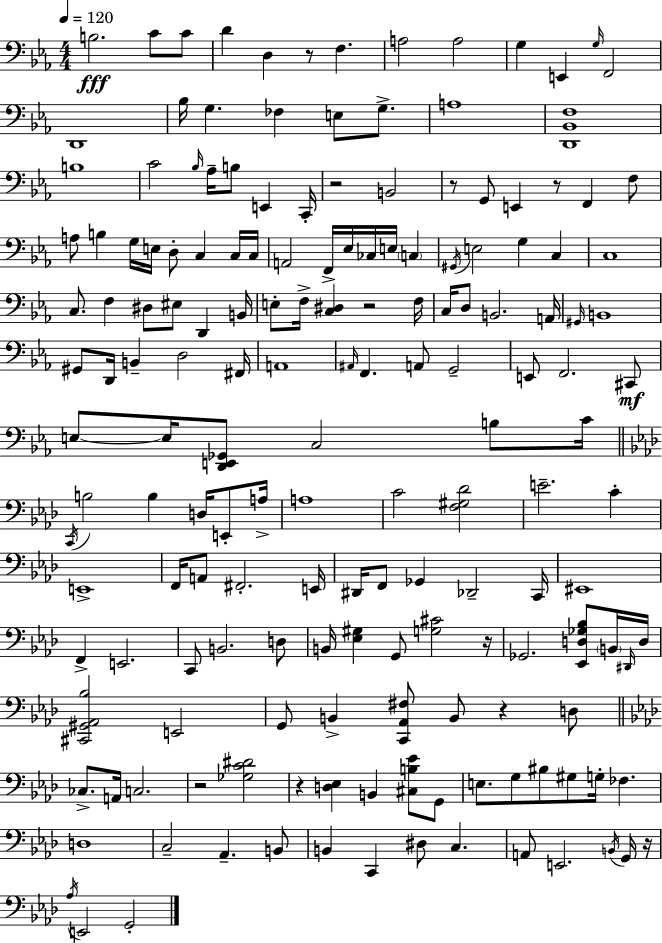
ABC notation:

X:1
T:
M:4/4
L:1/8
Q:1/4=120
K:Eb clef=bass
!fff!=B,6 C C | D2 D,2 z F,3 | =A,4 =A,4 | G,2 =E,,2 {G,/2} F,,4 |
D,,8 | B,/2 G,3 _F,2 =E, !accent!G,3/2 | =A,8 | [D,,B,,F,]8 |
=B,8 | C4 {B,/2} !tenuto!A,/2 =B, =E,,2 .C,,/2 | z4 =B,,4 | z G,, =E,,2 z F,,2 F, |
=A, =B,2 G,/2 =E,/2 .D, C,2 C,/2 C,/2 | =A,,4 !accent!F,,/2 E,/2 _C,/2 =E,/2 =C,2 | {/^G,,/2} =E,4 =G,2 C,2 | C,8 |
C,3/2 F,2 ^D, ^E, =D,,2 =B,,/2 | .=E, !accent!F,/2 [C,^D,]2 z4 F,/2 | C,/2 D, =B,,6 =A,,/2 | {^G,,/2} =B,,8 |
^G,, D,,/2 !tenuto!=B,,2 D,4 ^F,,/2 | =A,,8 | {^A,,/2} F,,3 =A,, !tenuto!G,,4 | =E,, F,,6 !mf!^C,, |
=E,- =E,/2 [D,,=E,,_G,,] C,4 =B, C/2 ||
K:Fm clef=bass
{/C,,/2} =B,4 =B,2 =D,/2 .=E,, !accent!=A,/2 | =A,8 | C4 [F,^G,D]4 | !tenuto!=E6 .C2 |
!accent!=E,,8 | F,,/2 =A,, .^F,,6 =E,,/2 | ^D,,/2 F,, _G,,2 !tenuto!_D,,4 C,,/2 | ^E,,8 |
!accent!F,,2 =E,,6 | C,, =B,,6 =D, | =B,,/2 [E,^G,]2 =G,, [=G,^C]4 z/2 | _G,,6 [E,,=D,_G,B,] =B,,/2 {^D,,/2} =D,/2 |
[^C,,^G,,A,,B,]4 =E,,4 | G,, !accent!=B,,2 [C,,A,,^F,] =B,, z2 =D, ||
K:Ab clef=bass
!accent!_C,3/2 =A,,/2 =C,6 | z4 [_G,C^D]4 | z2 [=D,E,]2 =B,,2 [^C,=B,E] G,, | =E,3/2 G, ^B, ^G, .=G,/2 _F,3 |
=D,8 | !tenuto!C,4 !tenuto!A,,3 =B,, | =B,,2 C,,2 ^D, C,3 | =A,, =E,,6 {/=B,,/2} G,,/2 z/2 |
{/A,/2} =E,,4 .G,,4 |]